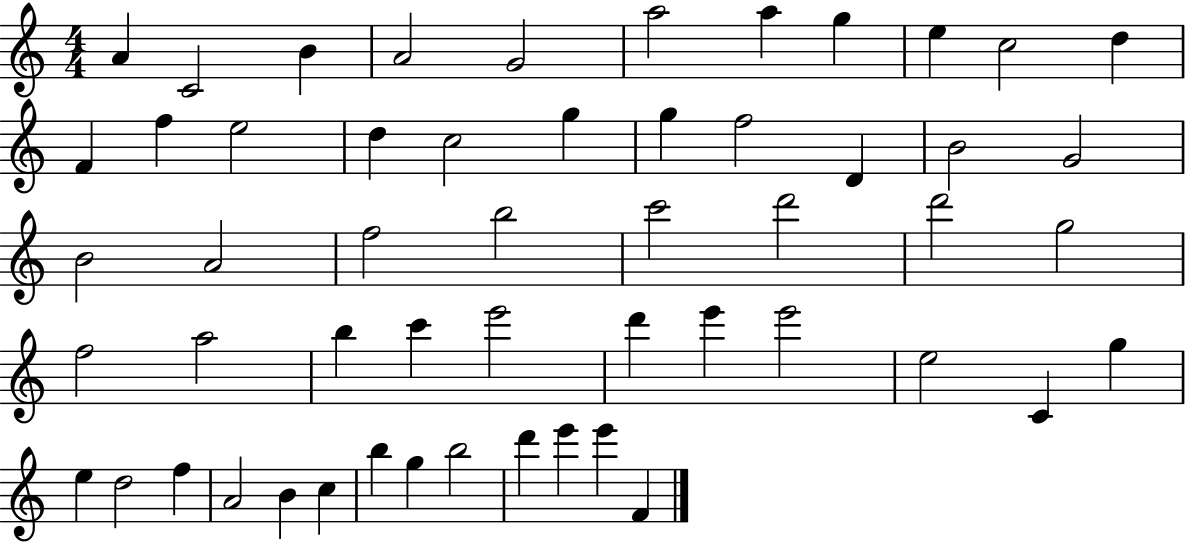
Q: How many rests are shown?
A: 0